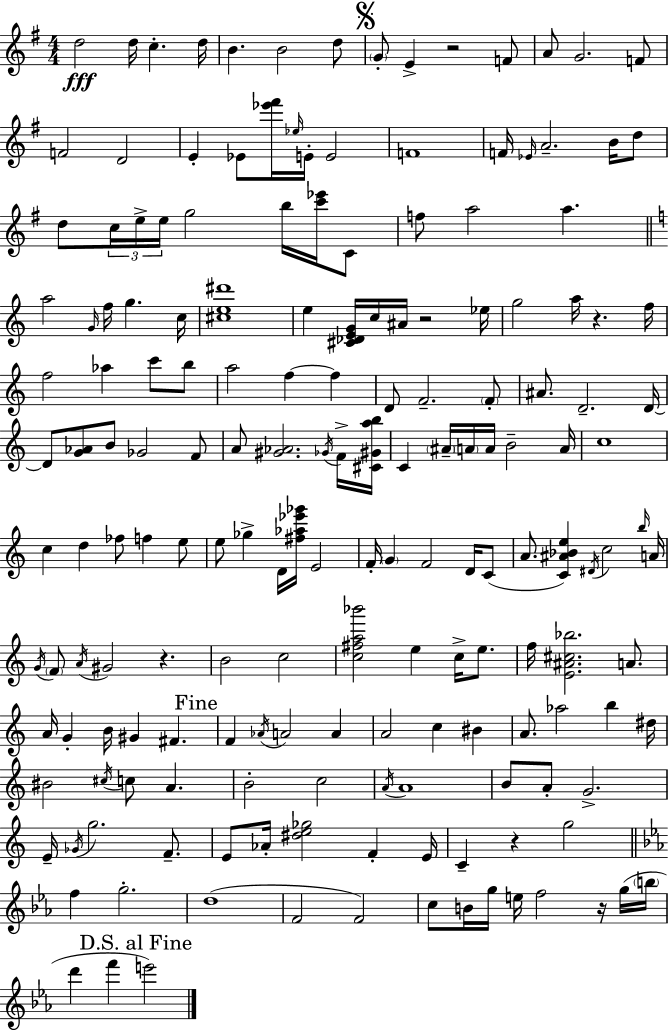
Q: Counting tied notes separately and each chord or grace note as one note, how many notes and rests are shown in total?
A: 175